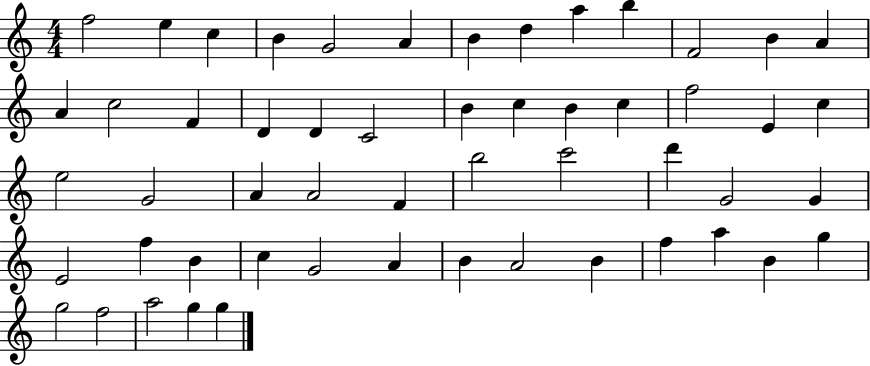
F5/h E5/q C5/q B4/q G4/h A4/q B4/q D5/q A5/q B5/q F4/h B4/q A4/q A4/q C5/h F4/q D4/q D4/q C4/h B4/q C5/q B4/q C5/q F5/h E4/q C5/q E5/h G4/h A4/q A4/h F4/q B5/h C6/h D6/q G4/h G4/q E4/h F5/q B4/q C5/q G4/h A4/q B4/q A4/h B4/q F5/q A5/q B4/q G5/q G5/h F5/h A5/h G5/q G5/q